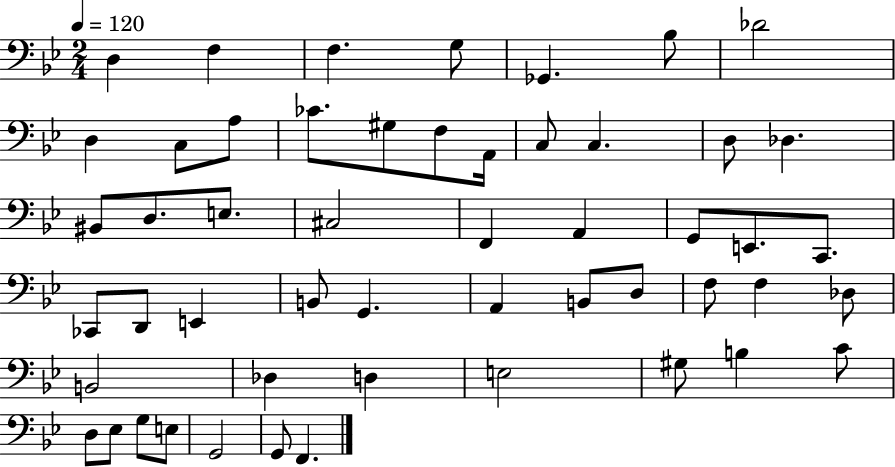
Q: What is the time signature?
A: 2/4